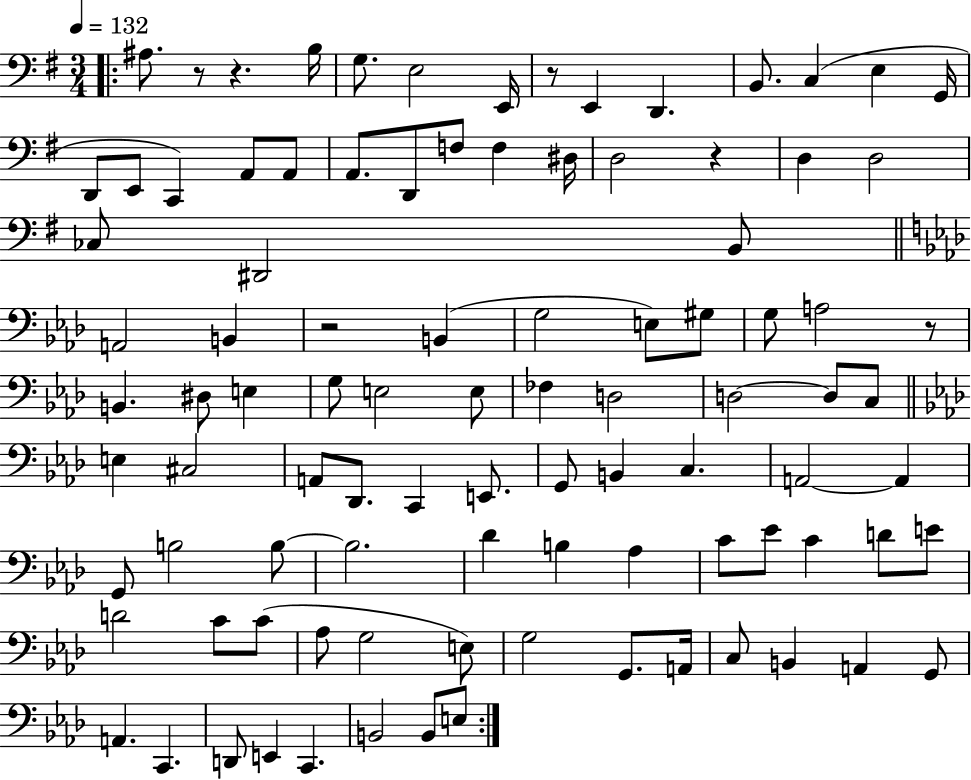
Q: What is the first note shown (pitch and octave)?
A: A#3